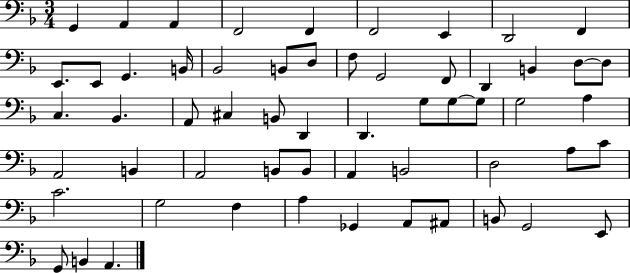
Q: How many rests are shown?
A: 0